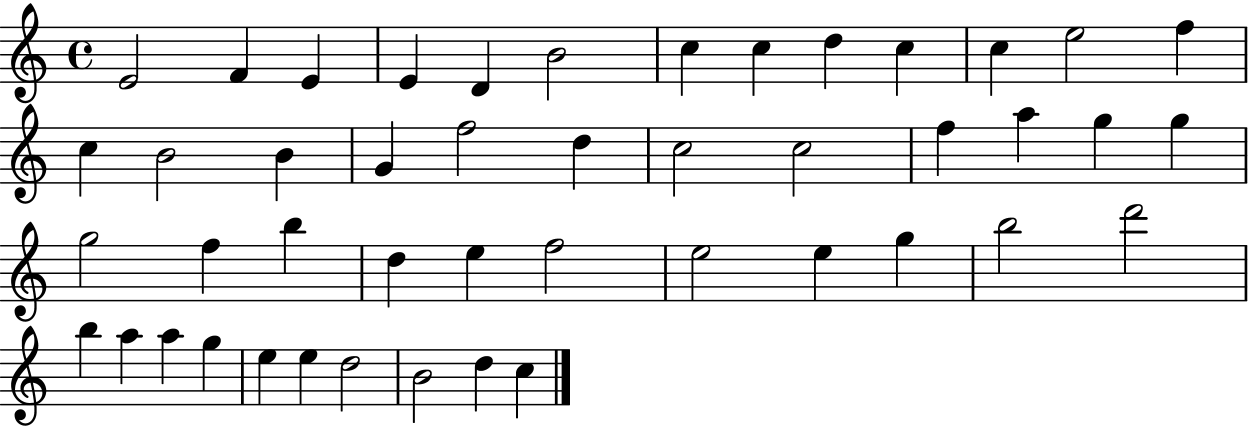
{
  \clef treble
  \time 4/4
  \defaultTimeSignature
  \key c \major
  e'2 f'4 e'4 | e'4 d'4 b'2 | c''4 c''4 d''4 c''4 | c''4 e''2 f''4 | \break c''4 b'2 b'4 | g'4 f''2 d''4 | c''2 c''2 | f''4 a''4 g''4 g''4 | \break g''2 f''4 b''4 | d''4 e''4 f''2 | e''2 e''4 g''4 | b''2 d'''2 | \break b''4 a''4 a''4 g''4 | e''4 e''4 d''2 | b'2 d''4 c''4 | \bar "|."
}